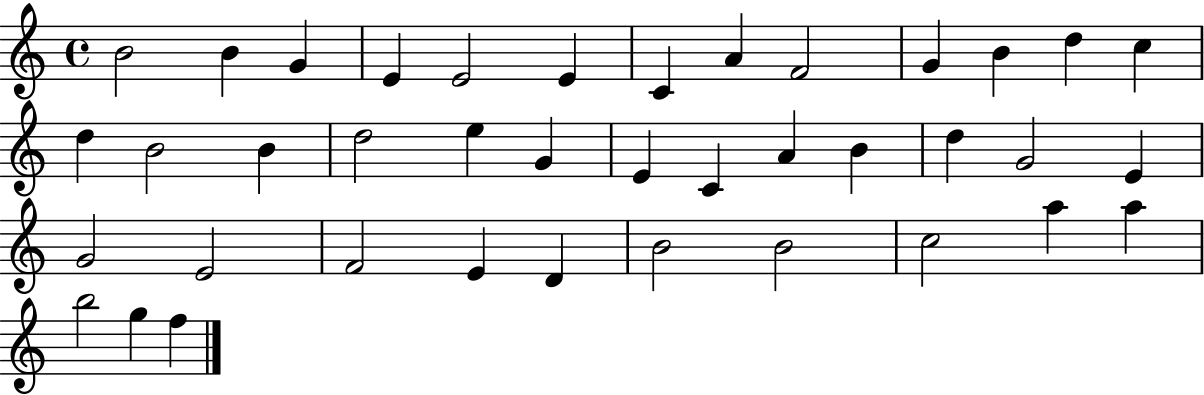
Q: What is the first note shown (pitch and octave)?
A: B4